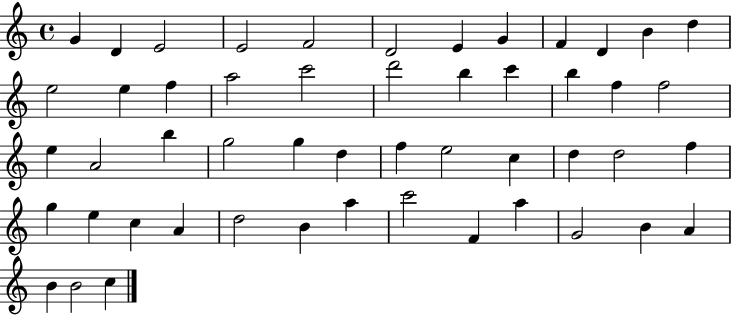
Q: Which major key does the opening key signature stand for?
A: C major